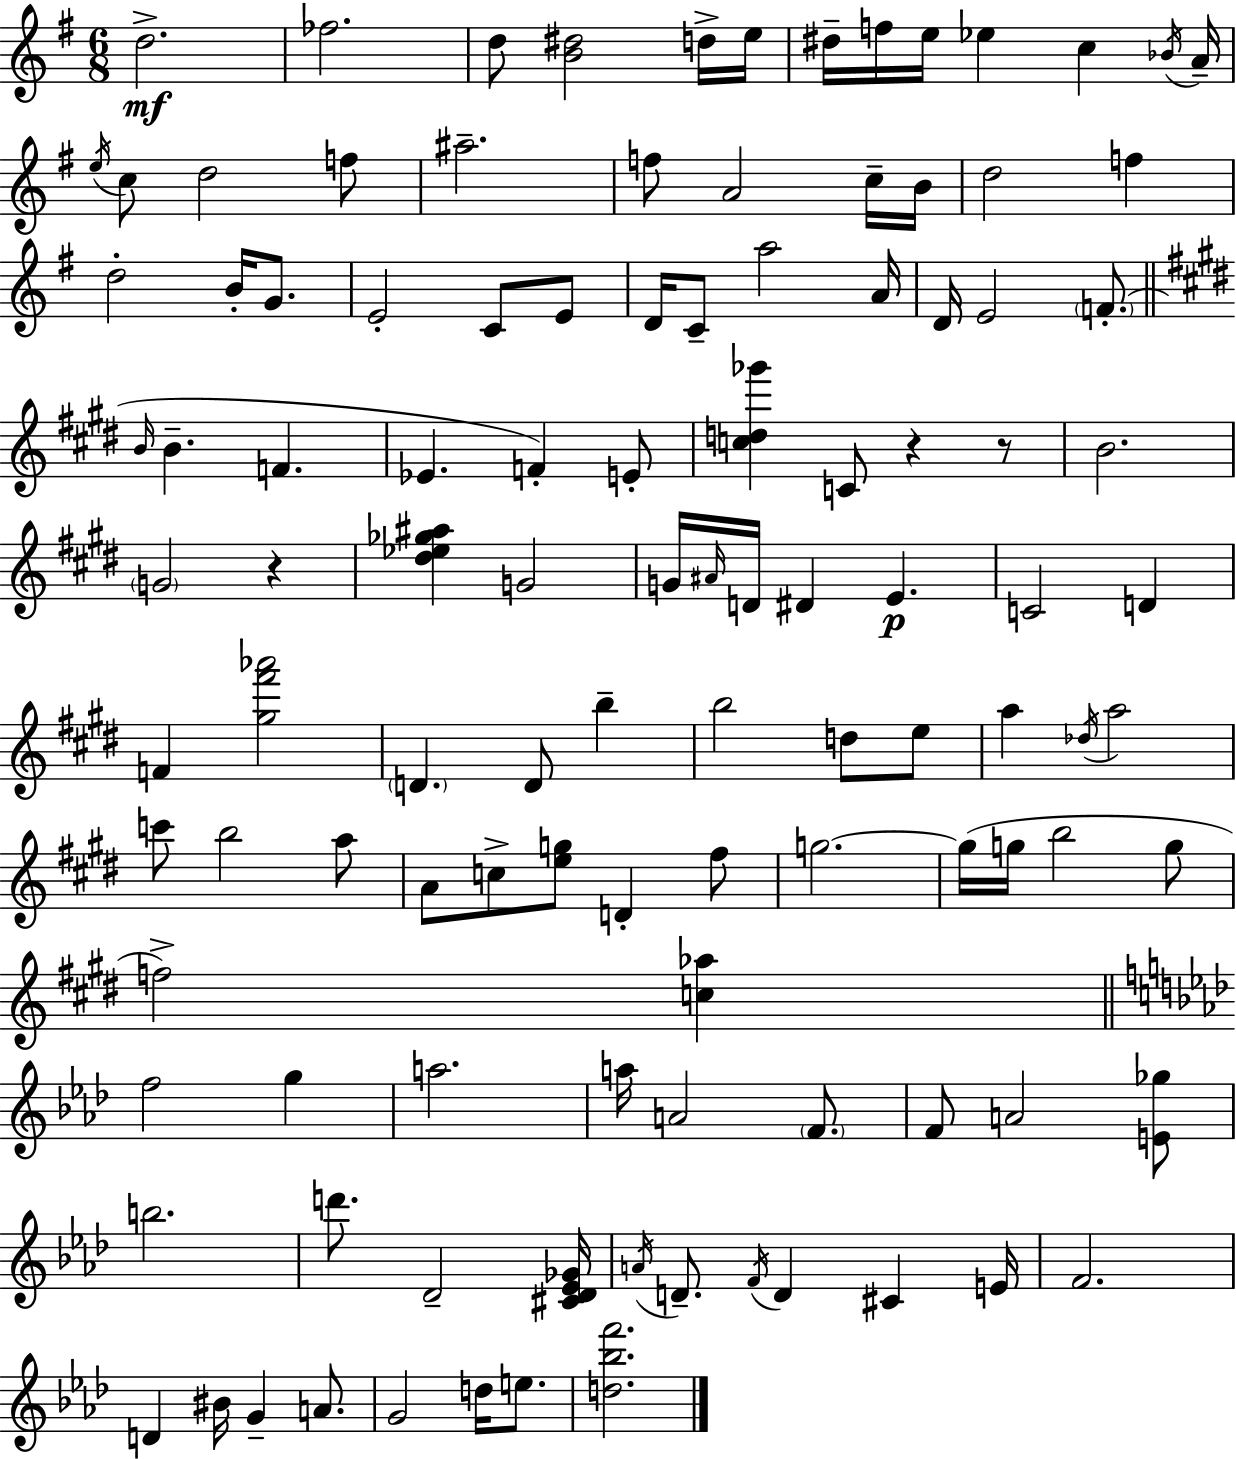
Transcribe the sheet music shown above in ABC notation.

X:1
T:
M:6/8
L:1/8
K:G
!mf!!accent!d6 | _f6 | d [B^d]4 !accent!=d/2 e/2 | !tenuto!^d/2 =f/2 e/2 _e2 c2 {/_B/2} !tenuto!A/2 |
{/e/2} c d4 =f | !tenuto!^a6 | =f A4 !tenuto!c/2 B/2 | d4 =f2 |
.d4 .B/2 G3/2 | .E4 C E | D/2 !tenuto!C a4 A/2 | D/2 E4 (.=F3/2 ||
K:E
{B/2} !tenuto!B3 =F3 | _E3 .=F2) .=E | [=c=d_g']2 =C z2 z | B6 |
=G4 z2 | [d_e_g^a]2 =G4 | =G/2 {^A/2} =D/2 ^D2 !p!E3 | =C4 =D2 |
=F2 [g^f'_a']4 | =D3 =D !tenuto!b2 | b4 =d e | a2 {/_d/2} a4 |
=c' b4 a | A !accent!=c [e=g] .=D2 f | =g6- | (=g/2 =g/2 b4 =g |
!accent!=f4) [=c_a]2 ||
K:Ab
f4 g2 | =a6 | =a/2 =A4 F3/2 | F =A4 [=E_g] |
=b6 | =d'3/2 !tenuto!_D4 [^C_DE_G]/2 | {/=A/2} !tenuto!=D3/2 {/F/2} =D2 ^C2 =E/2 | F6 |
=D2 ^B/2 !tenuto!G2 =A3/2 | G4 =d/2 =e3/2 | [=dbf']6 |]